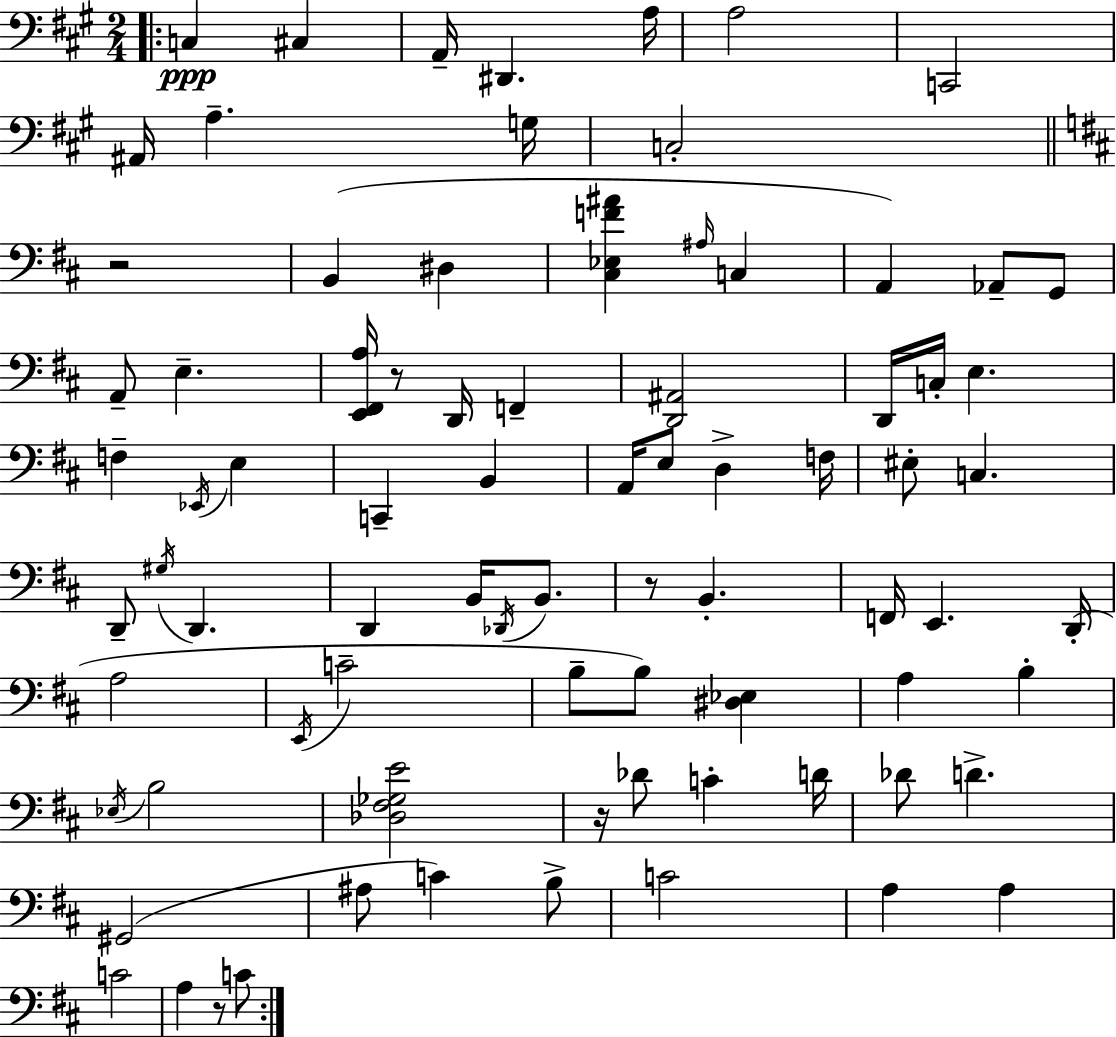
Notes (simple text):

C3/q C#3/q A2/s D#2/q. A3/s A3/h C2/h A#2/s A3/q. G3/s C3/h R/h B2/q D#3/q [C#3,Eb3,F4,A#4]/q {A#3/s} C3/q A2/q Ab2/e G2/e A2/e E3/q. [E2,F#2,A3]/s R/e D2/s F2/q [D2,A#2]/h D2/s C3/s E3/q. F3/q {Eb2/s} E3/q C2/q B2/q A2/s E3/e D3/q F3/s E#3/e C3/q. D2/e {G#3/s} D2/q. D2/q B2/s {Db2/s} B2/e. R/e B2/q. F2/s E2/q. D2/s A3/h {E2/s} C4/h B3/e B3/e [D#3,Eb3]/q A3/q B3/q {Eb3/s} B3/h [Db3,F#3,Gb3,E4]/h R/s Db4/e C4/q D4/s Db4/e D4/q. G#2/h A#3/e C4/q B3/e C4/h A3/q A3/q C4/h A3/q R/e C4/e